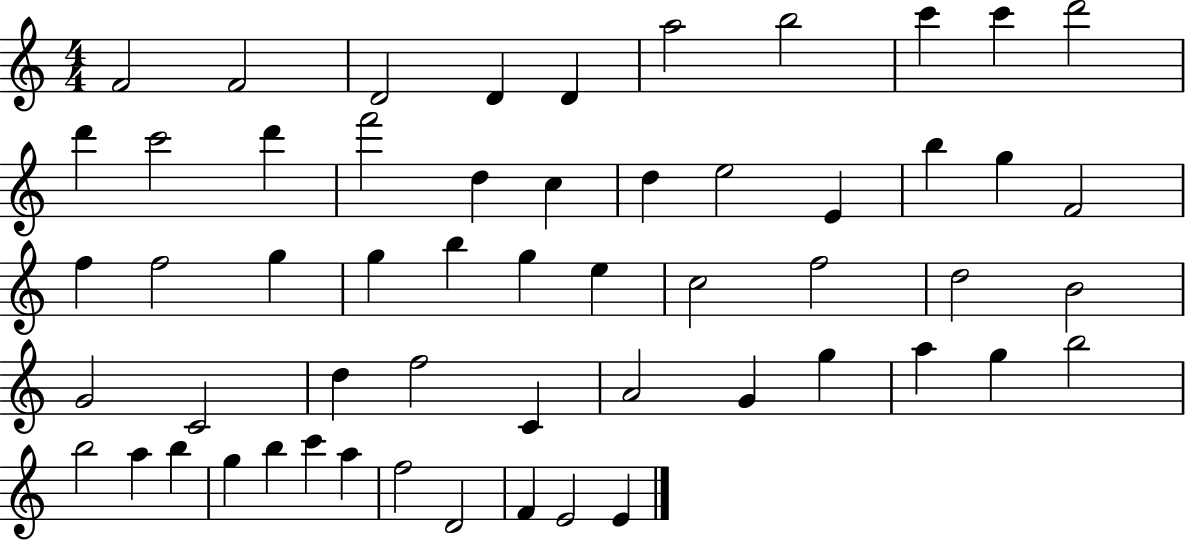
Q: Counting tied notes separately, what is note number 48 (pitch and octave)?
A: G5